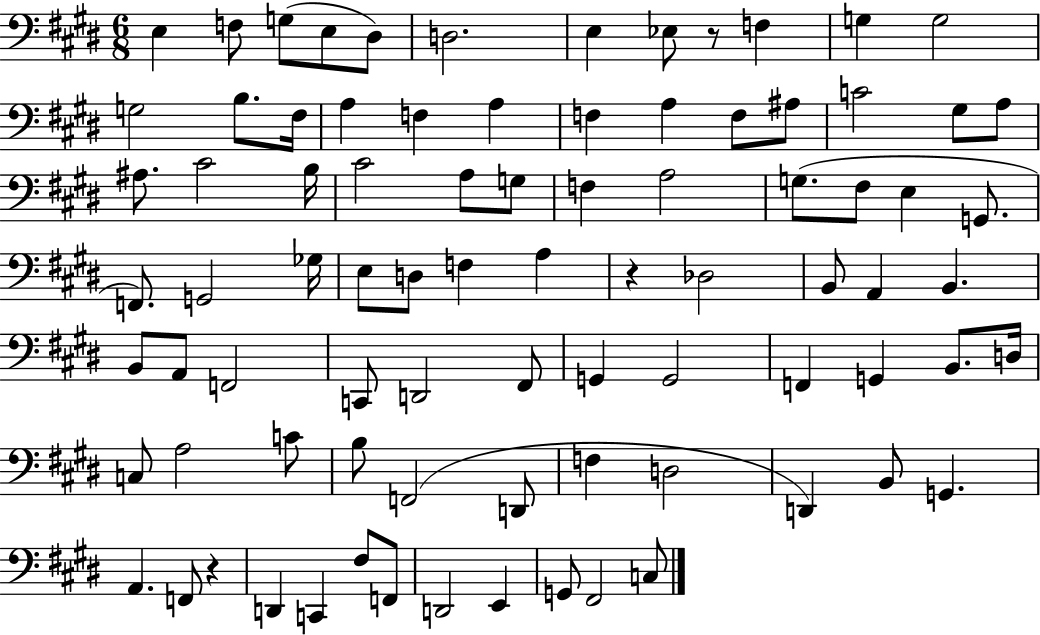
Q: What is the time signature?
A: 6/8